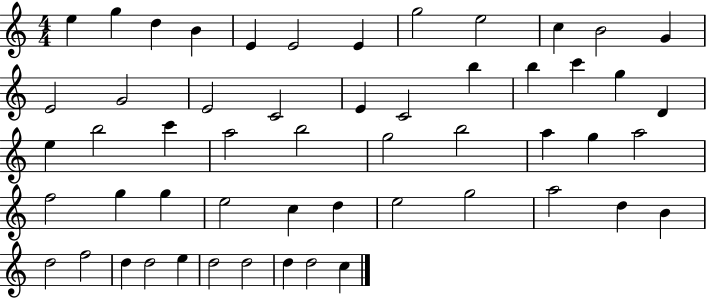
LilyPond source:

{
  \clef treble
  \numericTimeSignature
  \time 4/4
  \key c \major
  e''4 g''4 d''4 b'4 | e'4 e'2 e'4 | g''2 e''2 | c''4 b'2 g'4 | \break e'2 g'2 | e'2 c'2 | e'4 c'2 b''4 | b''4 c'''4 g''4 d'4 | \break e''4 b''2 c'''4 | a''2 b''2 | g''2 b''2 | a''4 g''4 a''2 | \break f''2 g''4 g''4 | e''2 c''4 d''4 | e''2 g''2 | a''2 d''4 b'4 | \break d''2 f''2 | d''4 d''2 e''4 | d''2 d''2 | d''4 d''2 c''4 | \break \bar "|."
}